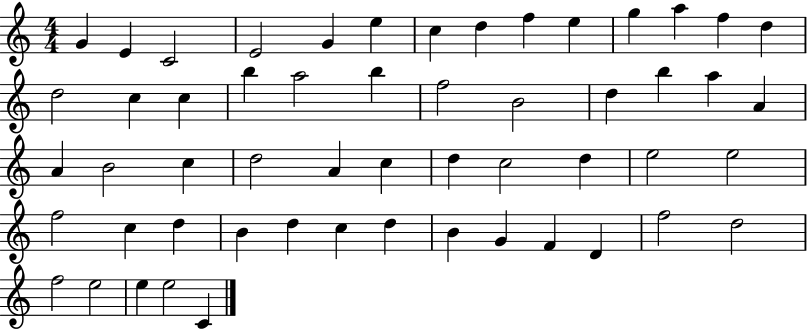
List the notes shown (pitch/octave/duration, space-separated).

G4/q E4/q C4/h E4/h G4/q E5/q C5/q D5/q F5/q E5/q G5/q A5/q F5/q D5/q D5/h C5/q C5/q B5/q A5/h B5/q F5/h B4/h D5/q B5/q A5/q A4/q A4/q B4/h C5/q D5/h A4/q C5/q D5/q C5/h D5/q E5/h E5/h F5/h C5/q D5/q B4/q D5/q C5/q D5/q B4/q G4/q F4/q D4/q F5/h D5/h F5/h E5/h E5/q E5/h C4/q